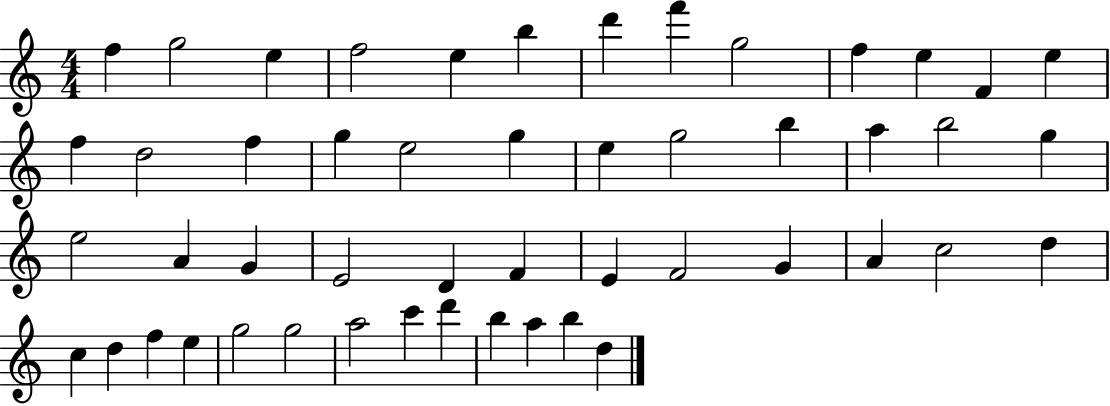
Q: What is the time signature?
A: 4/4